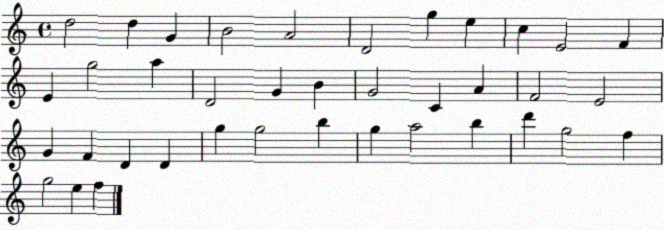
X:1
T:
M:C
L:1/8
K:C
d4 d2 G2 | B4 A4 | D4 g2 e2 | c2 E4 F2 |
E2 g4 a2 | D4 G2 B2 | G4 C2 A2 | F4 E4 |
G2 F2 D2 D2 | g2 g4 b2 | g2 a4 b2 | d'2 g4 f2 |
g4 e2 f2 |]